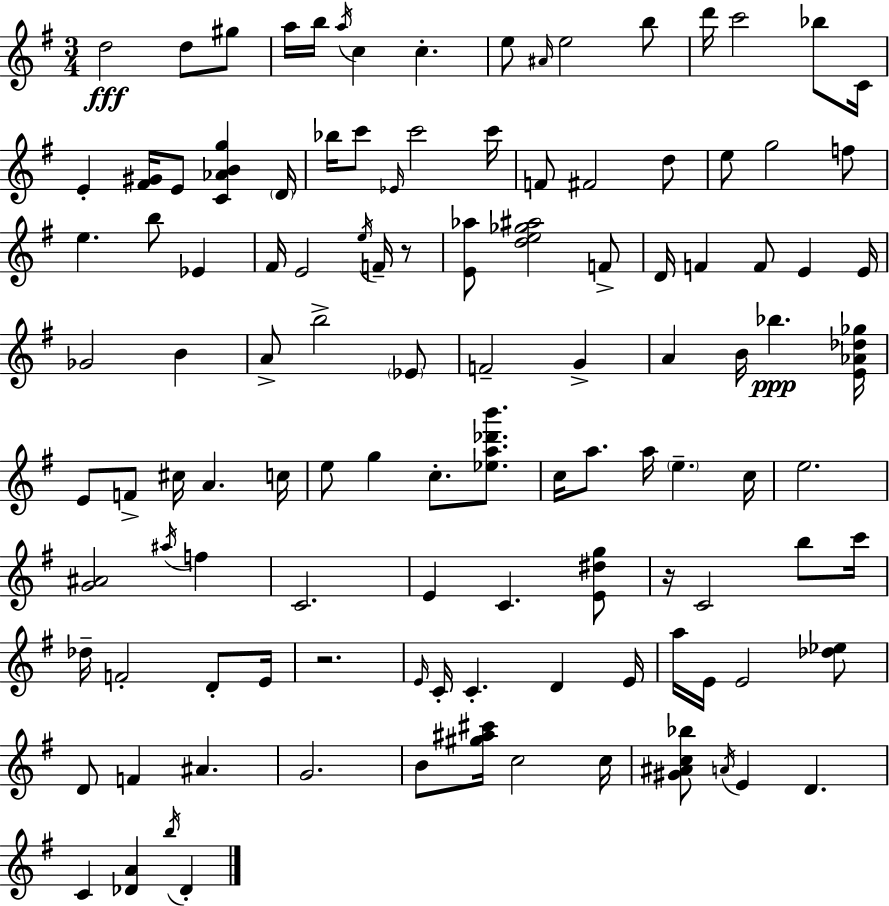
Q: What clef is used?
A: treble